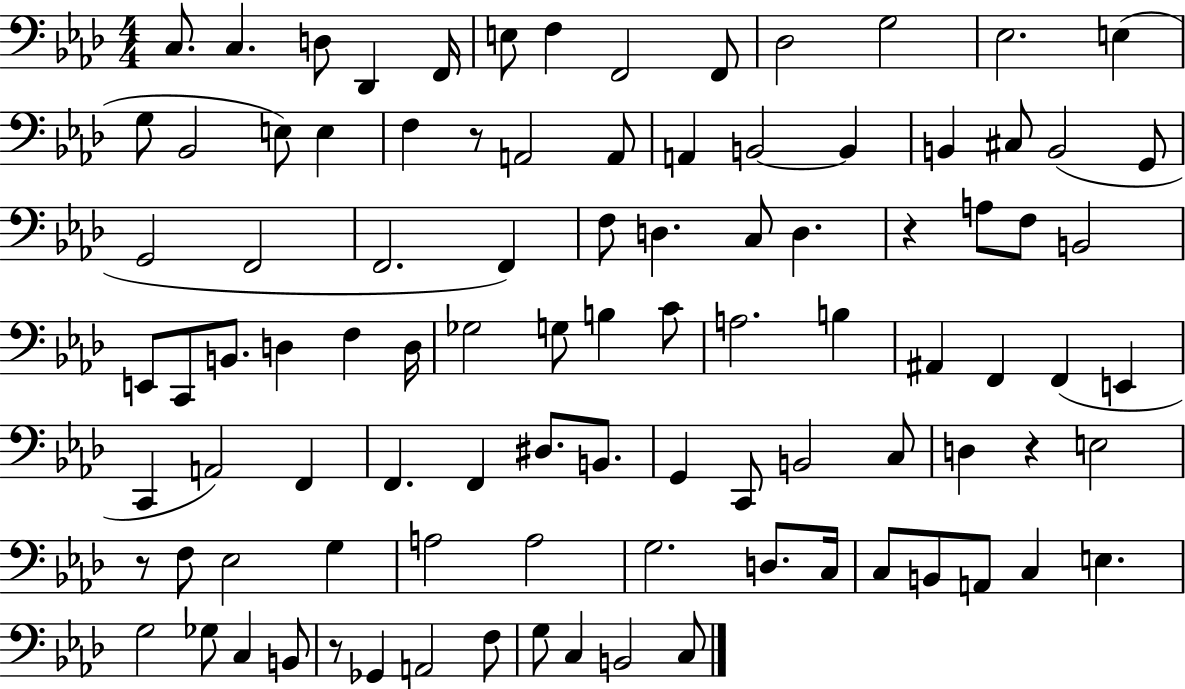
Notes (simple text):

C3/e. C3/q. D3/e Db2/q F2/s E3/e F3/q F2/h F2/e Db3/h G3/h Eb3/h. E3/q G3/e Bb2/h E3/e E3/q F3/q R/e A2/h A2/e A2/q B2/h B2/q B2/q C#3/e B2/h G2/e G2/h F2/h F2/h. F2/q F3/e D3/q. C3/e D3/q. R/q A3/e F3/e B2/h E2/e C2/e B2/e. D3/q F3/q D3/s Gb3/h G3/e B3/q C4/e A3/h. B3/q A#2/q F2/q F2/q E2/q C2/q A2/h F2/q F2/q. F2/q D#3/e. B2/e. G2/q C2/e B2/h C3/e D3/q R/q E3/h R/e F3/e Eb3/h G3/q A3/h A3/h G3/h. D3/e. C3/s C3/e B2/e A2/e C3/q E3/q. G3/h Gb3/e C3/q B2/e R/e Gb2/q A2/h F3/e G3/e C3/q B2/h C3/e